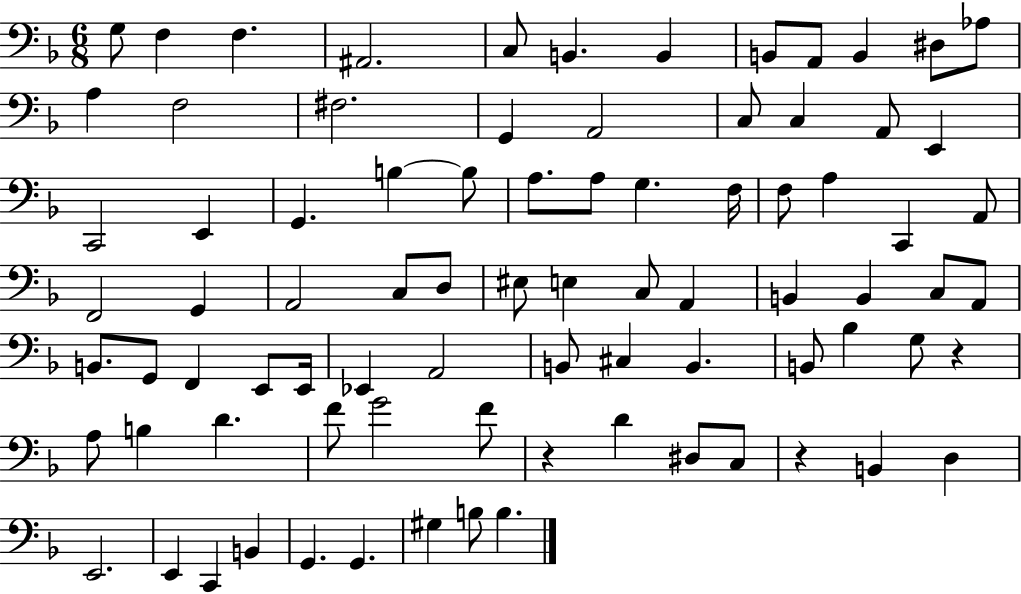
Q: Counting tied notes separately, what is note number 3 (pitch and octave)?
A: F3